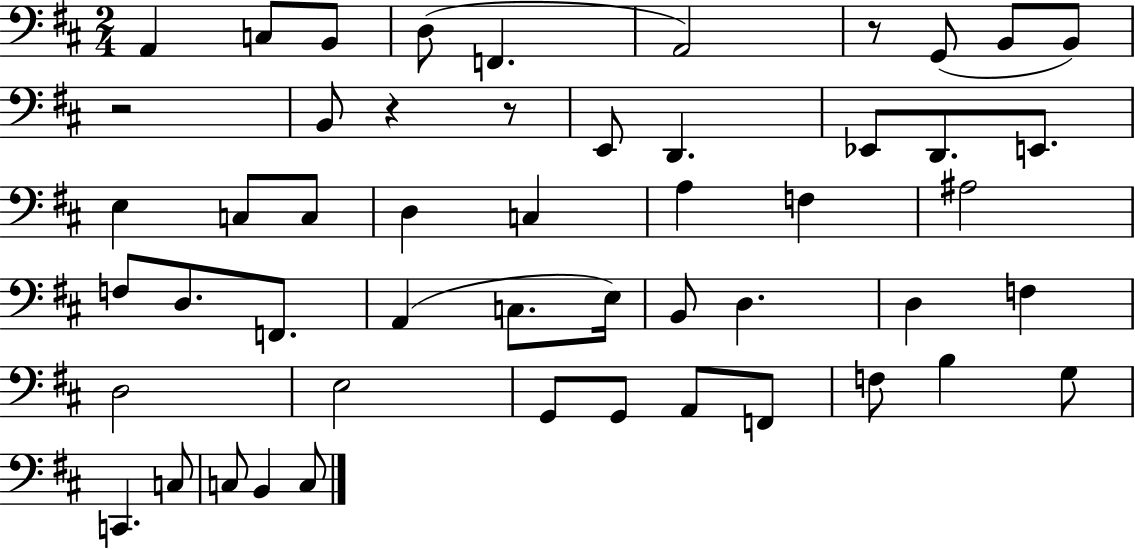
X:1
T:
M:2/4
L:1/8
K:D clef=bass
A,,2 =C, B,, | (D, =F,,3 | A,,4) | z (G,, B,, B,,) |
z4 | B,, z2 z | E,, D,,3 | _E,, D,,3/2 =E,,3/2 |
E,2 =C, =C, | D,2 =C,2 | A,2 =F,2 | ^A,4 |
=F, D,3/2 =F,,3/2 | (A,,2 =C,3/2 E,/2) | B,, D,3 | D,2 =F,2 |
D,4 | E,4 | G,, G,, A,, =F,, | =F, B,2 G, |
=C,,3 =C, | =C, B,,2 =C, |]